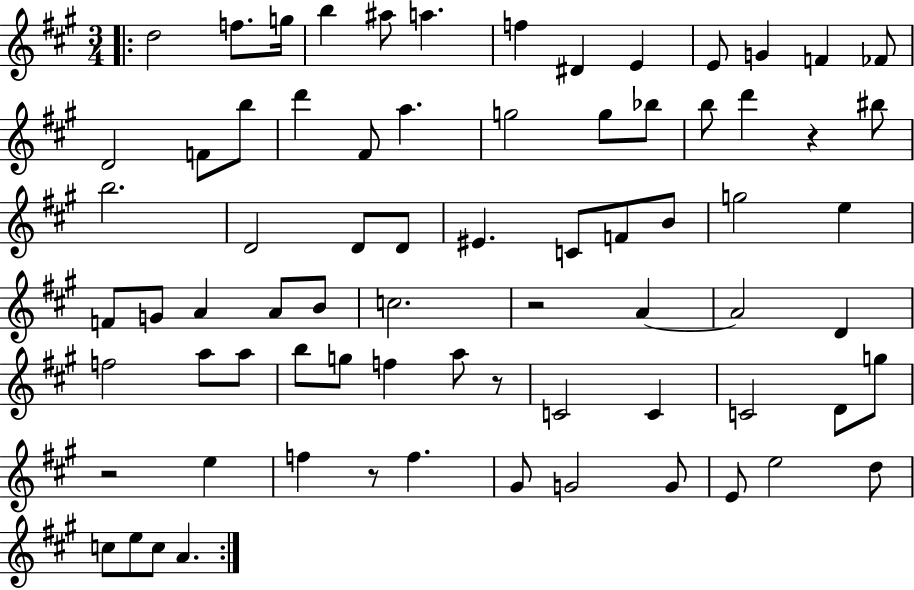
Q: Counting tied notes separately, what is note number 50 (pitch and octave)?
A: F5